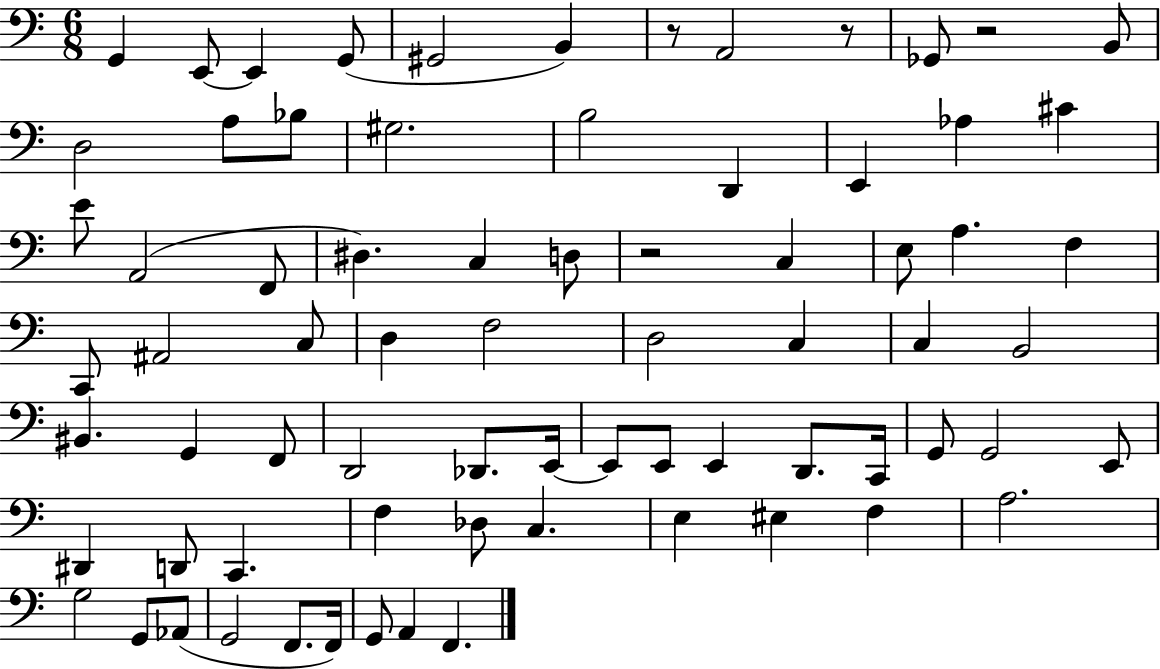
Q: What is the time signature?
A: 6/8